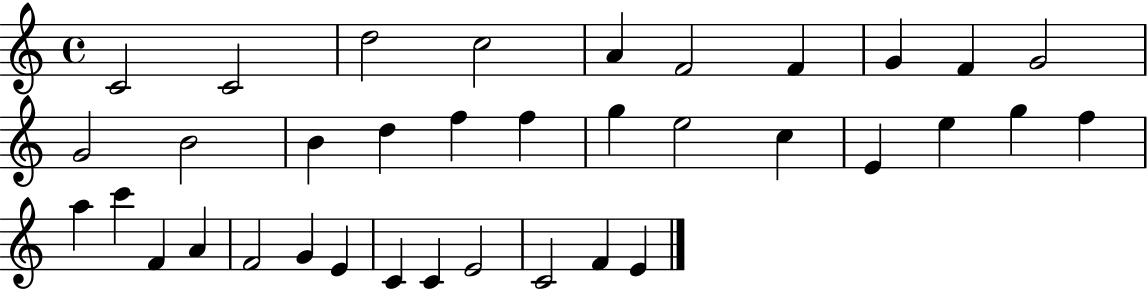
{
  \clef treble
  \time 4/4
  \defaultTimeSignature
  \key c \major
  c'2 c'2 | d''2 c''2 | a'4 f'2 f'4 | g'4 f'4 g'2 | \break g'2 b'2 | b'4 d''4 f''4 f''4 | g''4 e''2 c''4 | e'4 e''4 g''4 f''4 | \break a''4 c'''4 f'4 a'4 | f'2 g'4 e'4 | c'4 c'4 e'2 | c'2 f'4 e'4 | \break \bar "|."
}